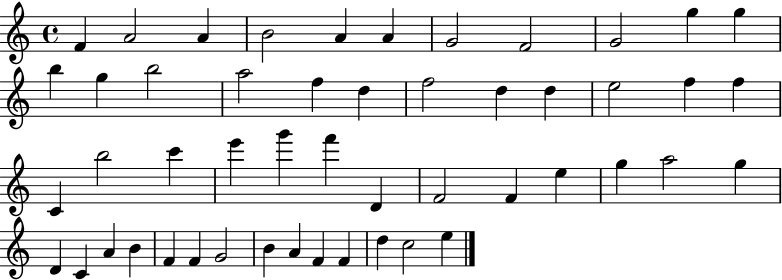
F4/q A4/h A4/q B4/h A4/q A4/q G4/h F4/h G4/h G5/q G5/q B5/q G5/q B5/h A5/h F5/q D5/q F5/h D5/q D5/q E5/h F5/q F5/q C4/q B5/h C6/q E6/q G6/q F6/q D4/q F4/h F4/q E5/q G5/q A5/h G5/q D4/q C4/q A4/q B4/q F4/q F4/q G4/h B4/q A4/q F4/q F4/q D5/q C5/h E5/q